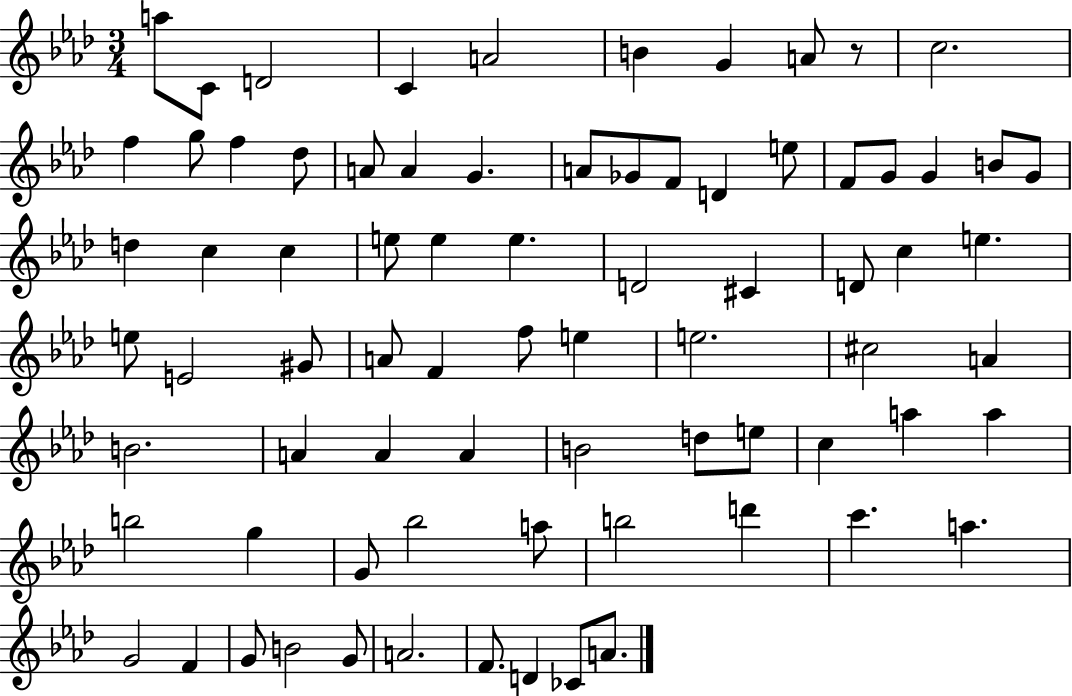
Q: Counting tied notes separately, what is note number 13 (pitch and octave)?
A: Db5